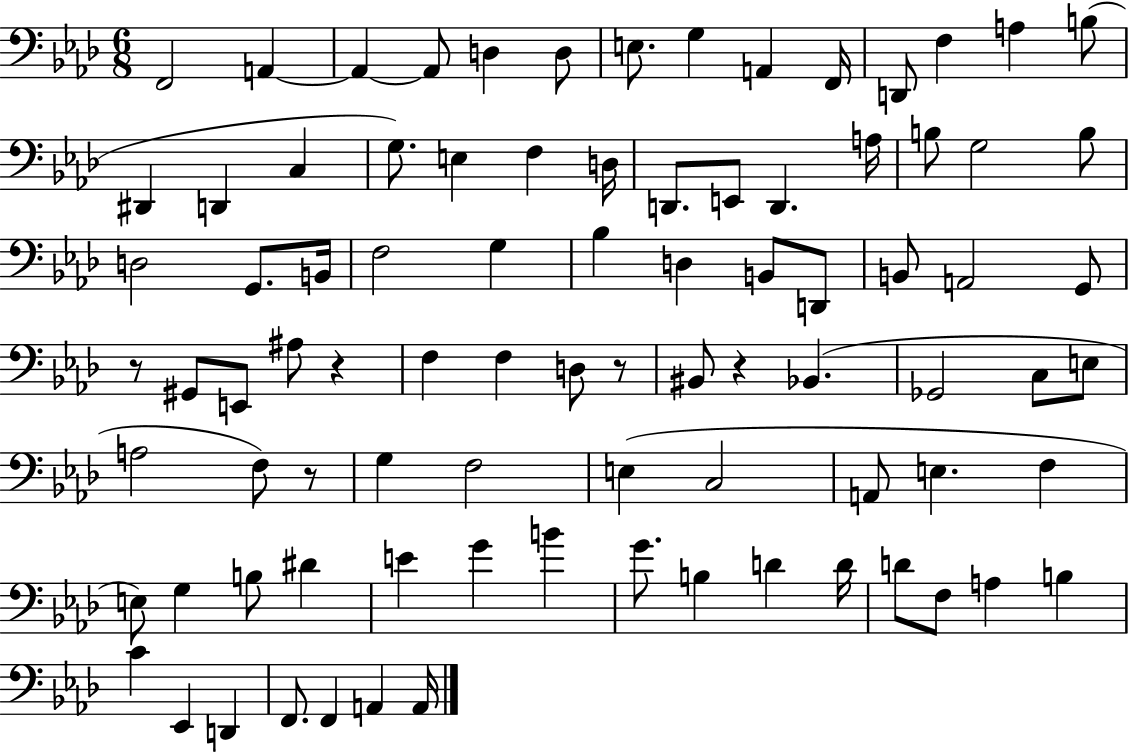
{
  \clef bass
  \numericTimeSignature
  \time 6/8
  \key aes \major
  f,2 a,4~ | a,4~ a,8 d4 d8 | e8. g4 a,4 f,16 | d,8 f4 a4 b8( | \break dis,4 d,4 c4 | g8.) e4 f4 d16 | d,8. e,8 d,4. a16 | b8 g2 b8 | \break d2 g,8. b,16 | f2 g4 | bes4 d4 b,8 d,8 | b,8 a,2 g,8 | \break r8 gis,8 e,8 ais8 r4 | f4 f4 d8 r8 | bis,8 r4 bes,4.( | ges,2 c8 e8 | \break a2 f8) r8 | g4 f2 | e4( c2 | a,8 e4. f4 | \break e8) g4 b8 dis'4 | e'4 g'4 b'4 | g'8. b4 d'4 d'16 | d'8 f8 a4 b4 | \break c'4 ees,4 d,4 | f,8. f,4 a,4 a,16 | \bar "|."
}